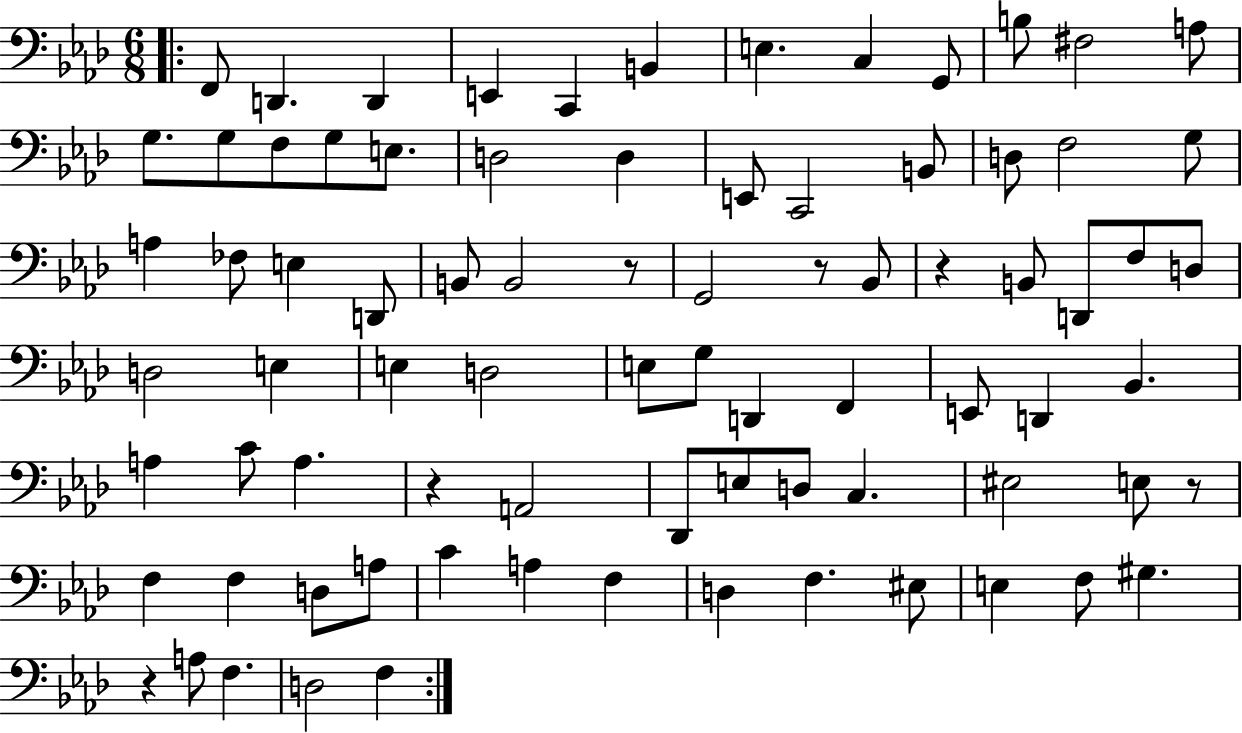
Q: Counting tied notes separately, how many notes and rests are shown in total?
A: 81